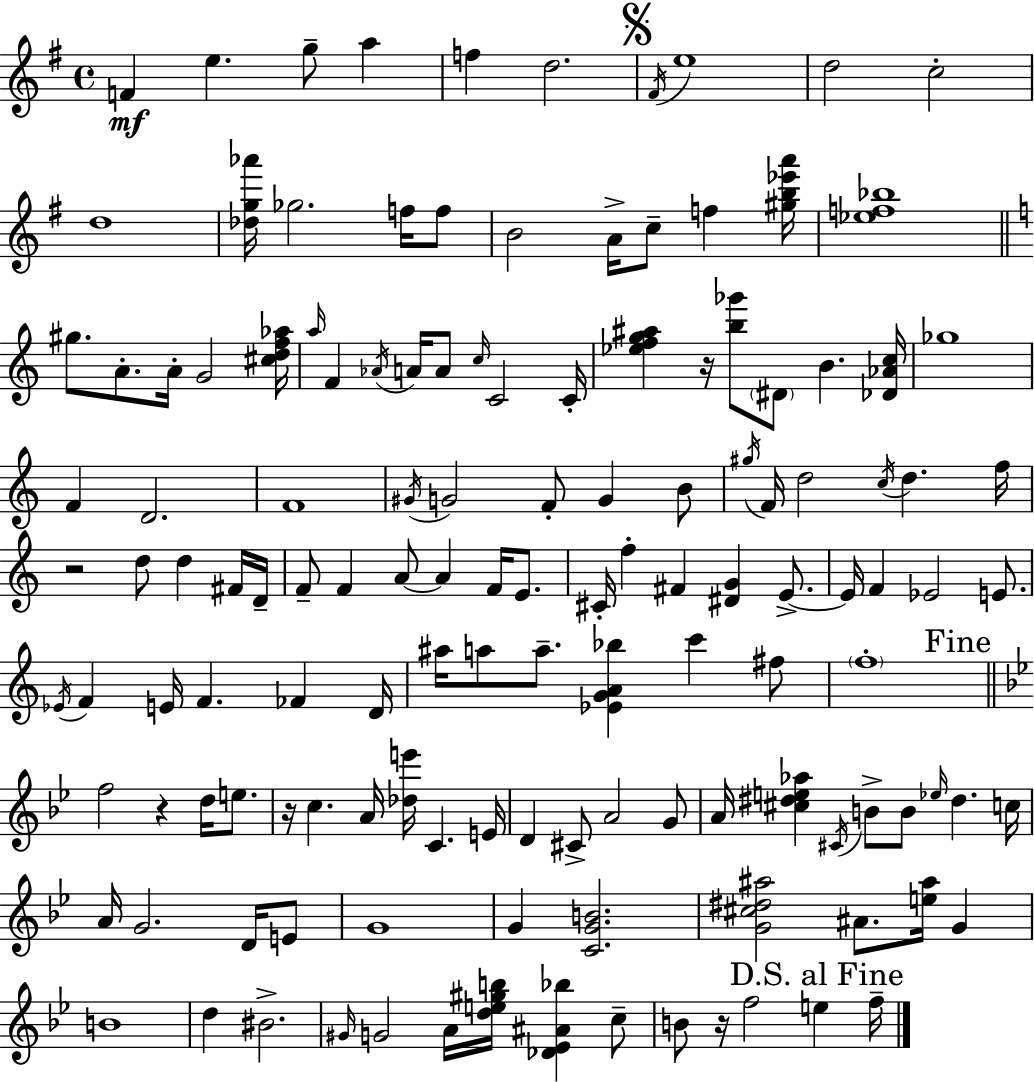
F4/q E5/q. G5/e A5/q F5/q D5/h. {F#4/s} E5/w D5/h C5/h D5/w [Db5,G5,Ab6]/s Gb5/h. F5/s F5/e B4/h A4/s C5/e F5/q [G#5,B5,Eb6,A6]/s [Eb5,F5,Bb5]/w G#5/e. A4/e. A4/s G4/h [C#5,D5,F5,Ab5]/s {A5/s} F4/q {Ab4/s} A4/s A4/e {C5/s} C4/h C4/s [Eb5,F5,G5,A#5]/q R/s [B5,Gb6]/e D#4/e B4/q. [Db4,Ab4,C5]/s Gb5/w F4/q D4/h. F4/w {G#4/s} G4/h F4/e G4/q B4/e {G#5/s} F4/s D5/h {C5/s} D5/q. F5/s R/h D5/e D5/q F#4/s D4/s F4/e F4/q A4/e A4/q F4/s E4/e. C#4/s F5/q F#4/q [D#4,G4]/q E4/e. E4/s F4/q Eb4/h E4/e. {Eb4/s} F4/q E4/s F4/q. Fb4/q D4/s A#5/s A5/e A5/e. [Eb4,G4,A4,Bb5]/q C6/q F#5/e F5/w F5/h R/q D5/s E5/e. R/s C5/q. A4/s [Db5,E6]/s C4/q. E4/s D4/q C#4/e A4/h G4/e A4/s [C#5,D#5,E5,Ab5]/q {C#4/s} B4/e B4/e {Eb5/s} D#5/q. C5/s A4/s G4/h. D4/s E4/e G4/w G4/q [C4,G4,B4]/h. [G4,C#5,D#5,A#5]/h A#4/e. [E5,A#5]/s G4/q B4/w D5/q B#4/h. {G#4/s} G4/h A4/s [D5,E5,G#5,B5]/s [Db4,Eb4,A#4,Bb5]/q C5/e B4/e R/s F5/h E5/q F5/s